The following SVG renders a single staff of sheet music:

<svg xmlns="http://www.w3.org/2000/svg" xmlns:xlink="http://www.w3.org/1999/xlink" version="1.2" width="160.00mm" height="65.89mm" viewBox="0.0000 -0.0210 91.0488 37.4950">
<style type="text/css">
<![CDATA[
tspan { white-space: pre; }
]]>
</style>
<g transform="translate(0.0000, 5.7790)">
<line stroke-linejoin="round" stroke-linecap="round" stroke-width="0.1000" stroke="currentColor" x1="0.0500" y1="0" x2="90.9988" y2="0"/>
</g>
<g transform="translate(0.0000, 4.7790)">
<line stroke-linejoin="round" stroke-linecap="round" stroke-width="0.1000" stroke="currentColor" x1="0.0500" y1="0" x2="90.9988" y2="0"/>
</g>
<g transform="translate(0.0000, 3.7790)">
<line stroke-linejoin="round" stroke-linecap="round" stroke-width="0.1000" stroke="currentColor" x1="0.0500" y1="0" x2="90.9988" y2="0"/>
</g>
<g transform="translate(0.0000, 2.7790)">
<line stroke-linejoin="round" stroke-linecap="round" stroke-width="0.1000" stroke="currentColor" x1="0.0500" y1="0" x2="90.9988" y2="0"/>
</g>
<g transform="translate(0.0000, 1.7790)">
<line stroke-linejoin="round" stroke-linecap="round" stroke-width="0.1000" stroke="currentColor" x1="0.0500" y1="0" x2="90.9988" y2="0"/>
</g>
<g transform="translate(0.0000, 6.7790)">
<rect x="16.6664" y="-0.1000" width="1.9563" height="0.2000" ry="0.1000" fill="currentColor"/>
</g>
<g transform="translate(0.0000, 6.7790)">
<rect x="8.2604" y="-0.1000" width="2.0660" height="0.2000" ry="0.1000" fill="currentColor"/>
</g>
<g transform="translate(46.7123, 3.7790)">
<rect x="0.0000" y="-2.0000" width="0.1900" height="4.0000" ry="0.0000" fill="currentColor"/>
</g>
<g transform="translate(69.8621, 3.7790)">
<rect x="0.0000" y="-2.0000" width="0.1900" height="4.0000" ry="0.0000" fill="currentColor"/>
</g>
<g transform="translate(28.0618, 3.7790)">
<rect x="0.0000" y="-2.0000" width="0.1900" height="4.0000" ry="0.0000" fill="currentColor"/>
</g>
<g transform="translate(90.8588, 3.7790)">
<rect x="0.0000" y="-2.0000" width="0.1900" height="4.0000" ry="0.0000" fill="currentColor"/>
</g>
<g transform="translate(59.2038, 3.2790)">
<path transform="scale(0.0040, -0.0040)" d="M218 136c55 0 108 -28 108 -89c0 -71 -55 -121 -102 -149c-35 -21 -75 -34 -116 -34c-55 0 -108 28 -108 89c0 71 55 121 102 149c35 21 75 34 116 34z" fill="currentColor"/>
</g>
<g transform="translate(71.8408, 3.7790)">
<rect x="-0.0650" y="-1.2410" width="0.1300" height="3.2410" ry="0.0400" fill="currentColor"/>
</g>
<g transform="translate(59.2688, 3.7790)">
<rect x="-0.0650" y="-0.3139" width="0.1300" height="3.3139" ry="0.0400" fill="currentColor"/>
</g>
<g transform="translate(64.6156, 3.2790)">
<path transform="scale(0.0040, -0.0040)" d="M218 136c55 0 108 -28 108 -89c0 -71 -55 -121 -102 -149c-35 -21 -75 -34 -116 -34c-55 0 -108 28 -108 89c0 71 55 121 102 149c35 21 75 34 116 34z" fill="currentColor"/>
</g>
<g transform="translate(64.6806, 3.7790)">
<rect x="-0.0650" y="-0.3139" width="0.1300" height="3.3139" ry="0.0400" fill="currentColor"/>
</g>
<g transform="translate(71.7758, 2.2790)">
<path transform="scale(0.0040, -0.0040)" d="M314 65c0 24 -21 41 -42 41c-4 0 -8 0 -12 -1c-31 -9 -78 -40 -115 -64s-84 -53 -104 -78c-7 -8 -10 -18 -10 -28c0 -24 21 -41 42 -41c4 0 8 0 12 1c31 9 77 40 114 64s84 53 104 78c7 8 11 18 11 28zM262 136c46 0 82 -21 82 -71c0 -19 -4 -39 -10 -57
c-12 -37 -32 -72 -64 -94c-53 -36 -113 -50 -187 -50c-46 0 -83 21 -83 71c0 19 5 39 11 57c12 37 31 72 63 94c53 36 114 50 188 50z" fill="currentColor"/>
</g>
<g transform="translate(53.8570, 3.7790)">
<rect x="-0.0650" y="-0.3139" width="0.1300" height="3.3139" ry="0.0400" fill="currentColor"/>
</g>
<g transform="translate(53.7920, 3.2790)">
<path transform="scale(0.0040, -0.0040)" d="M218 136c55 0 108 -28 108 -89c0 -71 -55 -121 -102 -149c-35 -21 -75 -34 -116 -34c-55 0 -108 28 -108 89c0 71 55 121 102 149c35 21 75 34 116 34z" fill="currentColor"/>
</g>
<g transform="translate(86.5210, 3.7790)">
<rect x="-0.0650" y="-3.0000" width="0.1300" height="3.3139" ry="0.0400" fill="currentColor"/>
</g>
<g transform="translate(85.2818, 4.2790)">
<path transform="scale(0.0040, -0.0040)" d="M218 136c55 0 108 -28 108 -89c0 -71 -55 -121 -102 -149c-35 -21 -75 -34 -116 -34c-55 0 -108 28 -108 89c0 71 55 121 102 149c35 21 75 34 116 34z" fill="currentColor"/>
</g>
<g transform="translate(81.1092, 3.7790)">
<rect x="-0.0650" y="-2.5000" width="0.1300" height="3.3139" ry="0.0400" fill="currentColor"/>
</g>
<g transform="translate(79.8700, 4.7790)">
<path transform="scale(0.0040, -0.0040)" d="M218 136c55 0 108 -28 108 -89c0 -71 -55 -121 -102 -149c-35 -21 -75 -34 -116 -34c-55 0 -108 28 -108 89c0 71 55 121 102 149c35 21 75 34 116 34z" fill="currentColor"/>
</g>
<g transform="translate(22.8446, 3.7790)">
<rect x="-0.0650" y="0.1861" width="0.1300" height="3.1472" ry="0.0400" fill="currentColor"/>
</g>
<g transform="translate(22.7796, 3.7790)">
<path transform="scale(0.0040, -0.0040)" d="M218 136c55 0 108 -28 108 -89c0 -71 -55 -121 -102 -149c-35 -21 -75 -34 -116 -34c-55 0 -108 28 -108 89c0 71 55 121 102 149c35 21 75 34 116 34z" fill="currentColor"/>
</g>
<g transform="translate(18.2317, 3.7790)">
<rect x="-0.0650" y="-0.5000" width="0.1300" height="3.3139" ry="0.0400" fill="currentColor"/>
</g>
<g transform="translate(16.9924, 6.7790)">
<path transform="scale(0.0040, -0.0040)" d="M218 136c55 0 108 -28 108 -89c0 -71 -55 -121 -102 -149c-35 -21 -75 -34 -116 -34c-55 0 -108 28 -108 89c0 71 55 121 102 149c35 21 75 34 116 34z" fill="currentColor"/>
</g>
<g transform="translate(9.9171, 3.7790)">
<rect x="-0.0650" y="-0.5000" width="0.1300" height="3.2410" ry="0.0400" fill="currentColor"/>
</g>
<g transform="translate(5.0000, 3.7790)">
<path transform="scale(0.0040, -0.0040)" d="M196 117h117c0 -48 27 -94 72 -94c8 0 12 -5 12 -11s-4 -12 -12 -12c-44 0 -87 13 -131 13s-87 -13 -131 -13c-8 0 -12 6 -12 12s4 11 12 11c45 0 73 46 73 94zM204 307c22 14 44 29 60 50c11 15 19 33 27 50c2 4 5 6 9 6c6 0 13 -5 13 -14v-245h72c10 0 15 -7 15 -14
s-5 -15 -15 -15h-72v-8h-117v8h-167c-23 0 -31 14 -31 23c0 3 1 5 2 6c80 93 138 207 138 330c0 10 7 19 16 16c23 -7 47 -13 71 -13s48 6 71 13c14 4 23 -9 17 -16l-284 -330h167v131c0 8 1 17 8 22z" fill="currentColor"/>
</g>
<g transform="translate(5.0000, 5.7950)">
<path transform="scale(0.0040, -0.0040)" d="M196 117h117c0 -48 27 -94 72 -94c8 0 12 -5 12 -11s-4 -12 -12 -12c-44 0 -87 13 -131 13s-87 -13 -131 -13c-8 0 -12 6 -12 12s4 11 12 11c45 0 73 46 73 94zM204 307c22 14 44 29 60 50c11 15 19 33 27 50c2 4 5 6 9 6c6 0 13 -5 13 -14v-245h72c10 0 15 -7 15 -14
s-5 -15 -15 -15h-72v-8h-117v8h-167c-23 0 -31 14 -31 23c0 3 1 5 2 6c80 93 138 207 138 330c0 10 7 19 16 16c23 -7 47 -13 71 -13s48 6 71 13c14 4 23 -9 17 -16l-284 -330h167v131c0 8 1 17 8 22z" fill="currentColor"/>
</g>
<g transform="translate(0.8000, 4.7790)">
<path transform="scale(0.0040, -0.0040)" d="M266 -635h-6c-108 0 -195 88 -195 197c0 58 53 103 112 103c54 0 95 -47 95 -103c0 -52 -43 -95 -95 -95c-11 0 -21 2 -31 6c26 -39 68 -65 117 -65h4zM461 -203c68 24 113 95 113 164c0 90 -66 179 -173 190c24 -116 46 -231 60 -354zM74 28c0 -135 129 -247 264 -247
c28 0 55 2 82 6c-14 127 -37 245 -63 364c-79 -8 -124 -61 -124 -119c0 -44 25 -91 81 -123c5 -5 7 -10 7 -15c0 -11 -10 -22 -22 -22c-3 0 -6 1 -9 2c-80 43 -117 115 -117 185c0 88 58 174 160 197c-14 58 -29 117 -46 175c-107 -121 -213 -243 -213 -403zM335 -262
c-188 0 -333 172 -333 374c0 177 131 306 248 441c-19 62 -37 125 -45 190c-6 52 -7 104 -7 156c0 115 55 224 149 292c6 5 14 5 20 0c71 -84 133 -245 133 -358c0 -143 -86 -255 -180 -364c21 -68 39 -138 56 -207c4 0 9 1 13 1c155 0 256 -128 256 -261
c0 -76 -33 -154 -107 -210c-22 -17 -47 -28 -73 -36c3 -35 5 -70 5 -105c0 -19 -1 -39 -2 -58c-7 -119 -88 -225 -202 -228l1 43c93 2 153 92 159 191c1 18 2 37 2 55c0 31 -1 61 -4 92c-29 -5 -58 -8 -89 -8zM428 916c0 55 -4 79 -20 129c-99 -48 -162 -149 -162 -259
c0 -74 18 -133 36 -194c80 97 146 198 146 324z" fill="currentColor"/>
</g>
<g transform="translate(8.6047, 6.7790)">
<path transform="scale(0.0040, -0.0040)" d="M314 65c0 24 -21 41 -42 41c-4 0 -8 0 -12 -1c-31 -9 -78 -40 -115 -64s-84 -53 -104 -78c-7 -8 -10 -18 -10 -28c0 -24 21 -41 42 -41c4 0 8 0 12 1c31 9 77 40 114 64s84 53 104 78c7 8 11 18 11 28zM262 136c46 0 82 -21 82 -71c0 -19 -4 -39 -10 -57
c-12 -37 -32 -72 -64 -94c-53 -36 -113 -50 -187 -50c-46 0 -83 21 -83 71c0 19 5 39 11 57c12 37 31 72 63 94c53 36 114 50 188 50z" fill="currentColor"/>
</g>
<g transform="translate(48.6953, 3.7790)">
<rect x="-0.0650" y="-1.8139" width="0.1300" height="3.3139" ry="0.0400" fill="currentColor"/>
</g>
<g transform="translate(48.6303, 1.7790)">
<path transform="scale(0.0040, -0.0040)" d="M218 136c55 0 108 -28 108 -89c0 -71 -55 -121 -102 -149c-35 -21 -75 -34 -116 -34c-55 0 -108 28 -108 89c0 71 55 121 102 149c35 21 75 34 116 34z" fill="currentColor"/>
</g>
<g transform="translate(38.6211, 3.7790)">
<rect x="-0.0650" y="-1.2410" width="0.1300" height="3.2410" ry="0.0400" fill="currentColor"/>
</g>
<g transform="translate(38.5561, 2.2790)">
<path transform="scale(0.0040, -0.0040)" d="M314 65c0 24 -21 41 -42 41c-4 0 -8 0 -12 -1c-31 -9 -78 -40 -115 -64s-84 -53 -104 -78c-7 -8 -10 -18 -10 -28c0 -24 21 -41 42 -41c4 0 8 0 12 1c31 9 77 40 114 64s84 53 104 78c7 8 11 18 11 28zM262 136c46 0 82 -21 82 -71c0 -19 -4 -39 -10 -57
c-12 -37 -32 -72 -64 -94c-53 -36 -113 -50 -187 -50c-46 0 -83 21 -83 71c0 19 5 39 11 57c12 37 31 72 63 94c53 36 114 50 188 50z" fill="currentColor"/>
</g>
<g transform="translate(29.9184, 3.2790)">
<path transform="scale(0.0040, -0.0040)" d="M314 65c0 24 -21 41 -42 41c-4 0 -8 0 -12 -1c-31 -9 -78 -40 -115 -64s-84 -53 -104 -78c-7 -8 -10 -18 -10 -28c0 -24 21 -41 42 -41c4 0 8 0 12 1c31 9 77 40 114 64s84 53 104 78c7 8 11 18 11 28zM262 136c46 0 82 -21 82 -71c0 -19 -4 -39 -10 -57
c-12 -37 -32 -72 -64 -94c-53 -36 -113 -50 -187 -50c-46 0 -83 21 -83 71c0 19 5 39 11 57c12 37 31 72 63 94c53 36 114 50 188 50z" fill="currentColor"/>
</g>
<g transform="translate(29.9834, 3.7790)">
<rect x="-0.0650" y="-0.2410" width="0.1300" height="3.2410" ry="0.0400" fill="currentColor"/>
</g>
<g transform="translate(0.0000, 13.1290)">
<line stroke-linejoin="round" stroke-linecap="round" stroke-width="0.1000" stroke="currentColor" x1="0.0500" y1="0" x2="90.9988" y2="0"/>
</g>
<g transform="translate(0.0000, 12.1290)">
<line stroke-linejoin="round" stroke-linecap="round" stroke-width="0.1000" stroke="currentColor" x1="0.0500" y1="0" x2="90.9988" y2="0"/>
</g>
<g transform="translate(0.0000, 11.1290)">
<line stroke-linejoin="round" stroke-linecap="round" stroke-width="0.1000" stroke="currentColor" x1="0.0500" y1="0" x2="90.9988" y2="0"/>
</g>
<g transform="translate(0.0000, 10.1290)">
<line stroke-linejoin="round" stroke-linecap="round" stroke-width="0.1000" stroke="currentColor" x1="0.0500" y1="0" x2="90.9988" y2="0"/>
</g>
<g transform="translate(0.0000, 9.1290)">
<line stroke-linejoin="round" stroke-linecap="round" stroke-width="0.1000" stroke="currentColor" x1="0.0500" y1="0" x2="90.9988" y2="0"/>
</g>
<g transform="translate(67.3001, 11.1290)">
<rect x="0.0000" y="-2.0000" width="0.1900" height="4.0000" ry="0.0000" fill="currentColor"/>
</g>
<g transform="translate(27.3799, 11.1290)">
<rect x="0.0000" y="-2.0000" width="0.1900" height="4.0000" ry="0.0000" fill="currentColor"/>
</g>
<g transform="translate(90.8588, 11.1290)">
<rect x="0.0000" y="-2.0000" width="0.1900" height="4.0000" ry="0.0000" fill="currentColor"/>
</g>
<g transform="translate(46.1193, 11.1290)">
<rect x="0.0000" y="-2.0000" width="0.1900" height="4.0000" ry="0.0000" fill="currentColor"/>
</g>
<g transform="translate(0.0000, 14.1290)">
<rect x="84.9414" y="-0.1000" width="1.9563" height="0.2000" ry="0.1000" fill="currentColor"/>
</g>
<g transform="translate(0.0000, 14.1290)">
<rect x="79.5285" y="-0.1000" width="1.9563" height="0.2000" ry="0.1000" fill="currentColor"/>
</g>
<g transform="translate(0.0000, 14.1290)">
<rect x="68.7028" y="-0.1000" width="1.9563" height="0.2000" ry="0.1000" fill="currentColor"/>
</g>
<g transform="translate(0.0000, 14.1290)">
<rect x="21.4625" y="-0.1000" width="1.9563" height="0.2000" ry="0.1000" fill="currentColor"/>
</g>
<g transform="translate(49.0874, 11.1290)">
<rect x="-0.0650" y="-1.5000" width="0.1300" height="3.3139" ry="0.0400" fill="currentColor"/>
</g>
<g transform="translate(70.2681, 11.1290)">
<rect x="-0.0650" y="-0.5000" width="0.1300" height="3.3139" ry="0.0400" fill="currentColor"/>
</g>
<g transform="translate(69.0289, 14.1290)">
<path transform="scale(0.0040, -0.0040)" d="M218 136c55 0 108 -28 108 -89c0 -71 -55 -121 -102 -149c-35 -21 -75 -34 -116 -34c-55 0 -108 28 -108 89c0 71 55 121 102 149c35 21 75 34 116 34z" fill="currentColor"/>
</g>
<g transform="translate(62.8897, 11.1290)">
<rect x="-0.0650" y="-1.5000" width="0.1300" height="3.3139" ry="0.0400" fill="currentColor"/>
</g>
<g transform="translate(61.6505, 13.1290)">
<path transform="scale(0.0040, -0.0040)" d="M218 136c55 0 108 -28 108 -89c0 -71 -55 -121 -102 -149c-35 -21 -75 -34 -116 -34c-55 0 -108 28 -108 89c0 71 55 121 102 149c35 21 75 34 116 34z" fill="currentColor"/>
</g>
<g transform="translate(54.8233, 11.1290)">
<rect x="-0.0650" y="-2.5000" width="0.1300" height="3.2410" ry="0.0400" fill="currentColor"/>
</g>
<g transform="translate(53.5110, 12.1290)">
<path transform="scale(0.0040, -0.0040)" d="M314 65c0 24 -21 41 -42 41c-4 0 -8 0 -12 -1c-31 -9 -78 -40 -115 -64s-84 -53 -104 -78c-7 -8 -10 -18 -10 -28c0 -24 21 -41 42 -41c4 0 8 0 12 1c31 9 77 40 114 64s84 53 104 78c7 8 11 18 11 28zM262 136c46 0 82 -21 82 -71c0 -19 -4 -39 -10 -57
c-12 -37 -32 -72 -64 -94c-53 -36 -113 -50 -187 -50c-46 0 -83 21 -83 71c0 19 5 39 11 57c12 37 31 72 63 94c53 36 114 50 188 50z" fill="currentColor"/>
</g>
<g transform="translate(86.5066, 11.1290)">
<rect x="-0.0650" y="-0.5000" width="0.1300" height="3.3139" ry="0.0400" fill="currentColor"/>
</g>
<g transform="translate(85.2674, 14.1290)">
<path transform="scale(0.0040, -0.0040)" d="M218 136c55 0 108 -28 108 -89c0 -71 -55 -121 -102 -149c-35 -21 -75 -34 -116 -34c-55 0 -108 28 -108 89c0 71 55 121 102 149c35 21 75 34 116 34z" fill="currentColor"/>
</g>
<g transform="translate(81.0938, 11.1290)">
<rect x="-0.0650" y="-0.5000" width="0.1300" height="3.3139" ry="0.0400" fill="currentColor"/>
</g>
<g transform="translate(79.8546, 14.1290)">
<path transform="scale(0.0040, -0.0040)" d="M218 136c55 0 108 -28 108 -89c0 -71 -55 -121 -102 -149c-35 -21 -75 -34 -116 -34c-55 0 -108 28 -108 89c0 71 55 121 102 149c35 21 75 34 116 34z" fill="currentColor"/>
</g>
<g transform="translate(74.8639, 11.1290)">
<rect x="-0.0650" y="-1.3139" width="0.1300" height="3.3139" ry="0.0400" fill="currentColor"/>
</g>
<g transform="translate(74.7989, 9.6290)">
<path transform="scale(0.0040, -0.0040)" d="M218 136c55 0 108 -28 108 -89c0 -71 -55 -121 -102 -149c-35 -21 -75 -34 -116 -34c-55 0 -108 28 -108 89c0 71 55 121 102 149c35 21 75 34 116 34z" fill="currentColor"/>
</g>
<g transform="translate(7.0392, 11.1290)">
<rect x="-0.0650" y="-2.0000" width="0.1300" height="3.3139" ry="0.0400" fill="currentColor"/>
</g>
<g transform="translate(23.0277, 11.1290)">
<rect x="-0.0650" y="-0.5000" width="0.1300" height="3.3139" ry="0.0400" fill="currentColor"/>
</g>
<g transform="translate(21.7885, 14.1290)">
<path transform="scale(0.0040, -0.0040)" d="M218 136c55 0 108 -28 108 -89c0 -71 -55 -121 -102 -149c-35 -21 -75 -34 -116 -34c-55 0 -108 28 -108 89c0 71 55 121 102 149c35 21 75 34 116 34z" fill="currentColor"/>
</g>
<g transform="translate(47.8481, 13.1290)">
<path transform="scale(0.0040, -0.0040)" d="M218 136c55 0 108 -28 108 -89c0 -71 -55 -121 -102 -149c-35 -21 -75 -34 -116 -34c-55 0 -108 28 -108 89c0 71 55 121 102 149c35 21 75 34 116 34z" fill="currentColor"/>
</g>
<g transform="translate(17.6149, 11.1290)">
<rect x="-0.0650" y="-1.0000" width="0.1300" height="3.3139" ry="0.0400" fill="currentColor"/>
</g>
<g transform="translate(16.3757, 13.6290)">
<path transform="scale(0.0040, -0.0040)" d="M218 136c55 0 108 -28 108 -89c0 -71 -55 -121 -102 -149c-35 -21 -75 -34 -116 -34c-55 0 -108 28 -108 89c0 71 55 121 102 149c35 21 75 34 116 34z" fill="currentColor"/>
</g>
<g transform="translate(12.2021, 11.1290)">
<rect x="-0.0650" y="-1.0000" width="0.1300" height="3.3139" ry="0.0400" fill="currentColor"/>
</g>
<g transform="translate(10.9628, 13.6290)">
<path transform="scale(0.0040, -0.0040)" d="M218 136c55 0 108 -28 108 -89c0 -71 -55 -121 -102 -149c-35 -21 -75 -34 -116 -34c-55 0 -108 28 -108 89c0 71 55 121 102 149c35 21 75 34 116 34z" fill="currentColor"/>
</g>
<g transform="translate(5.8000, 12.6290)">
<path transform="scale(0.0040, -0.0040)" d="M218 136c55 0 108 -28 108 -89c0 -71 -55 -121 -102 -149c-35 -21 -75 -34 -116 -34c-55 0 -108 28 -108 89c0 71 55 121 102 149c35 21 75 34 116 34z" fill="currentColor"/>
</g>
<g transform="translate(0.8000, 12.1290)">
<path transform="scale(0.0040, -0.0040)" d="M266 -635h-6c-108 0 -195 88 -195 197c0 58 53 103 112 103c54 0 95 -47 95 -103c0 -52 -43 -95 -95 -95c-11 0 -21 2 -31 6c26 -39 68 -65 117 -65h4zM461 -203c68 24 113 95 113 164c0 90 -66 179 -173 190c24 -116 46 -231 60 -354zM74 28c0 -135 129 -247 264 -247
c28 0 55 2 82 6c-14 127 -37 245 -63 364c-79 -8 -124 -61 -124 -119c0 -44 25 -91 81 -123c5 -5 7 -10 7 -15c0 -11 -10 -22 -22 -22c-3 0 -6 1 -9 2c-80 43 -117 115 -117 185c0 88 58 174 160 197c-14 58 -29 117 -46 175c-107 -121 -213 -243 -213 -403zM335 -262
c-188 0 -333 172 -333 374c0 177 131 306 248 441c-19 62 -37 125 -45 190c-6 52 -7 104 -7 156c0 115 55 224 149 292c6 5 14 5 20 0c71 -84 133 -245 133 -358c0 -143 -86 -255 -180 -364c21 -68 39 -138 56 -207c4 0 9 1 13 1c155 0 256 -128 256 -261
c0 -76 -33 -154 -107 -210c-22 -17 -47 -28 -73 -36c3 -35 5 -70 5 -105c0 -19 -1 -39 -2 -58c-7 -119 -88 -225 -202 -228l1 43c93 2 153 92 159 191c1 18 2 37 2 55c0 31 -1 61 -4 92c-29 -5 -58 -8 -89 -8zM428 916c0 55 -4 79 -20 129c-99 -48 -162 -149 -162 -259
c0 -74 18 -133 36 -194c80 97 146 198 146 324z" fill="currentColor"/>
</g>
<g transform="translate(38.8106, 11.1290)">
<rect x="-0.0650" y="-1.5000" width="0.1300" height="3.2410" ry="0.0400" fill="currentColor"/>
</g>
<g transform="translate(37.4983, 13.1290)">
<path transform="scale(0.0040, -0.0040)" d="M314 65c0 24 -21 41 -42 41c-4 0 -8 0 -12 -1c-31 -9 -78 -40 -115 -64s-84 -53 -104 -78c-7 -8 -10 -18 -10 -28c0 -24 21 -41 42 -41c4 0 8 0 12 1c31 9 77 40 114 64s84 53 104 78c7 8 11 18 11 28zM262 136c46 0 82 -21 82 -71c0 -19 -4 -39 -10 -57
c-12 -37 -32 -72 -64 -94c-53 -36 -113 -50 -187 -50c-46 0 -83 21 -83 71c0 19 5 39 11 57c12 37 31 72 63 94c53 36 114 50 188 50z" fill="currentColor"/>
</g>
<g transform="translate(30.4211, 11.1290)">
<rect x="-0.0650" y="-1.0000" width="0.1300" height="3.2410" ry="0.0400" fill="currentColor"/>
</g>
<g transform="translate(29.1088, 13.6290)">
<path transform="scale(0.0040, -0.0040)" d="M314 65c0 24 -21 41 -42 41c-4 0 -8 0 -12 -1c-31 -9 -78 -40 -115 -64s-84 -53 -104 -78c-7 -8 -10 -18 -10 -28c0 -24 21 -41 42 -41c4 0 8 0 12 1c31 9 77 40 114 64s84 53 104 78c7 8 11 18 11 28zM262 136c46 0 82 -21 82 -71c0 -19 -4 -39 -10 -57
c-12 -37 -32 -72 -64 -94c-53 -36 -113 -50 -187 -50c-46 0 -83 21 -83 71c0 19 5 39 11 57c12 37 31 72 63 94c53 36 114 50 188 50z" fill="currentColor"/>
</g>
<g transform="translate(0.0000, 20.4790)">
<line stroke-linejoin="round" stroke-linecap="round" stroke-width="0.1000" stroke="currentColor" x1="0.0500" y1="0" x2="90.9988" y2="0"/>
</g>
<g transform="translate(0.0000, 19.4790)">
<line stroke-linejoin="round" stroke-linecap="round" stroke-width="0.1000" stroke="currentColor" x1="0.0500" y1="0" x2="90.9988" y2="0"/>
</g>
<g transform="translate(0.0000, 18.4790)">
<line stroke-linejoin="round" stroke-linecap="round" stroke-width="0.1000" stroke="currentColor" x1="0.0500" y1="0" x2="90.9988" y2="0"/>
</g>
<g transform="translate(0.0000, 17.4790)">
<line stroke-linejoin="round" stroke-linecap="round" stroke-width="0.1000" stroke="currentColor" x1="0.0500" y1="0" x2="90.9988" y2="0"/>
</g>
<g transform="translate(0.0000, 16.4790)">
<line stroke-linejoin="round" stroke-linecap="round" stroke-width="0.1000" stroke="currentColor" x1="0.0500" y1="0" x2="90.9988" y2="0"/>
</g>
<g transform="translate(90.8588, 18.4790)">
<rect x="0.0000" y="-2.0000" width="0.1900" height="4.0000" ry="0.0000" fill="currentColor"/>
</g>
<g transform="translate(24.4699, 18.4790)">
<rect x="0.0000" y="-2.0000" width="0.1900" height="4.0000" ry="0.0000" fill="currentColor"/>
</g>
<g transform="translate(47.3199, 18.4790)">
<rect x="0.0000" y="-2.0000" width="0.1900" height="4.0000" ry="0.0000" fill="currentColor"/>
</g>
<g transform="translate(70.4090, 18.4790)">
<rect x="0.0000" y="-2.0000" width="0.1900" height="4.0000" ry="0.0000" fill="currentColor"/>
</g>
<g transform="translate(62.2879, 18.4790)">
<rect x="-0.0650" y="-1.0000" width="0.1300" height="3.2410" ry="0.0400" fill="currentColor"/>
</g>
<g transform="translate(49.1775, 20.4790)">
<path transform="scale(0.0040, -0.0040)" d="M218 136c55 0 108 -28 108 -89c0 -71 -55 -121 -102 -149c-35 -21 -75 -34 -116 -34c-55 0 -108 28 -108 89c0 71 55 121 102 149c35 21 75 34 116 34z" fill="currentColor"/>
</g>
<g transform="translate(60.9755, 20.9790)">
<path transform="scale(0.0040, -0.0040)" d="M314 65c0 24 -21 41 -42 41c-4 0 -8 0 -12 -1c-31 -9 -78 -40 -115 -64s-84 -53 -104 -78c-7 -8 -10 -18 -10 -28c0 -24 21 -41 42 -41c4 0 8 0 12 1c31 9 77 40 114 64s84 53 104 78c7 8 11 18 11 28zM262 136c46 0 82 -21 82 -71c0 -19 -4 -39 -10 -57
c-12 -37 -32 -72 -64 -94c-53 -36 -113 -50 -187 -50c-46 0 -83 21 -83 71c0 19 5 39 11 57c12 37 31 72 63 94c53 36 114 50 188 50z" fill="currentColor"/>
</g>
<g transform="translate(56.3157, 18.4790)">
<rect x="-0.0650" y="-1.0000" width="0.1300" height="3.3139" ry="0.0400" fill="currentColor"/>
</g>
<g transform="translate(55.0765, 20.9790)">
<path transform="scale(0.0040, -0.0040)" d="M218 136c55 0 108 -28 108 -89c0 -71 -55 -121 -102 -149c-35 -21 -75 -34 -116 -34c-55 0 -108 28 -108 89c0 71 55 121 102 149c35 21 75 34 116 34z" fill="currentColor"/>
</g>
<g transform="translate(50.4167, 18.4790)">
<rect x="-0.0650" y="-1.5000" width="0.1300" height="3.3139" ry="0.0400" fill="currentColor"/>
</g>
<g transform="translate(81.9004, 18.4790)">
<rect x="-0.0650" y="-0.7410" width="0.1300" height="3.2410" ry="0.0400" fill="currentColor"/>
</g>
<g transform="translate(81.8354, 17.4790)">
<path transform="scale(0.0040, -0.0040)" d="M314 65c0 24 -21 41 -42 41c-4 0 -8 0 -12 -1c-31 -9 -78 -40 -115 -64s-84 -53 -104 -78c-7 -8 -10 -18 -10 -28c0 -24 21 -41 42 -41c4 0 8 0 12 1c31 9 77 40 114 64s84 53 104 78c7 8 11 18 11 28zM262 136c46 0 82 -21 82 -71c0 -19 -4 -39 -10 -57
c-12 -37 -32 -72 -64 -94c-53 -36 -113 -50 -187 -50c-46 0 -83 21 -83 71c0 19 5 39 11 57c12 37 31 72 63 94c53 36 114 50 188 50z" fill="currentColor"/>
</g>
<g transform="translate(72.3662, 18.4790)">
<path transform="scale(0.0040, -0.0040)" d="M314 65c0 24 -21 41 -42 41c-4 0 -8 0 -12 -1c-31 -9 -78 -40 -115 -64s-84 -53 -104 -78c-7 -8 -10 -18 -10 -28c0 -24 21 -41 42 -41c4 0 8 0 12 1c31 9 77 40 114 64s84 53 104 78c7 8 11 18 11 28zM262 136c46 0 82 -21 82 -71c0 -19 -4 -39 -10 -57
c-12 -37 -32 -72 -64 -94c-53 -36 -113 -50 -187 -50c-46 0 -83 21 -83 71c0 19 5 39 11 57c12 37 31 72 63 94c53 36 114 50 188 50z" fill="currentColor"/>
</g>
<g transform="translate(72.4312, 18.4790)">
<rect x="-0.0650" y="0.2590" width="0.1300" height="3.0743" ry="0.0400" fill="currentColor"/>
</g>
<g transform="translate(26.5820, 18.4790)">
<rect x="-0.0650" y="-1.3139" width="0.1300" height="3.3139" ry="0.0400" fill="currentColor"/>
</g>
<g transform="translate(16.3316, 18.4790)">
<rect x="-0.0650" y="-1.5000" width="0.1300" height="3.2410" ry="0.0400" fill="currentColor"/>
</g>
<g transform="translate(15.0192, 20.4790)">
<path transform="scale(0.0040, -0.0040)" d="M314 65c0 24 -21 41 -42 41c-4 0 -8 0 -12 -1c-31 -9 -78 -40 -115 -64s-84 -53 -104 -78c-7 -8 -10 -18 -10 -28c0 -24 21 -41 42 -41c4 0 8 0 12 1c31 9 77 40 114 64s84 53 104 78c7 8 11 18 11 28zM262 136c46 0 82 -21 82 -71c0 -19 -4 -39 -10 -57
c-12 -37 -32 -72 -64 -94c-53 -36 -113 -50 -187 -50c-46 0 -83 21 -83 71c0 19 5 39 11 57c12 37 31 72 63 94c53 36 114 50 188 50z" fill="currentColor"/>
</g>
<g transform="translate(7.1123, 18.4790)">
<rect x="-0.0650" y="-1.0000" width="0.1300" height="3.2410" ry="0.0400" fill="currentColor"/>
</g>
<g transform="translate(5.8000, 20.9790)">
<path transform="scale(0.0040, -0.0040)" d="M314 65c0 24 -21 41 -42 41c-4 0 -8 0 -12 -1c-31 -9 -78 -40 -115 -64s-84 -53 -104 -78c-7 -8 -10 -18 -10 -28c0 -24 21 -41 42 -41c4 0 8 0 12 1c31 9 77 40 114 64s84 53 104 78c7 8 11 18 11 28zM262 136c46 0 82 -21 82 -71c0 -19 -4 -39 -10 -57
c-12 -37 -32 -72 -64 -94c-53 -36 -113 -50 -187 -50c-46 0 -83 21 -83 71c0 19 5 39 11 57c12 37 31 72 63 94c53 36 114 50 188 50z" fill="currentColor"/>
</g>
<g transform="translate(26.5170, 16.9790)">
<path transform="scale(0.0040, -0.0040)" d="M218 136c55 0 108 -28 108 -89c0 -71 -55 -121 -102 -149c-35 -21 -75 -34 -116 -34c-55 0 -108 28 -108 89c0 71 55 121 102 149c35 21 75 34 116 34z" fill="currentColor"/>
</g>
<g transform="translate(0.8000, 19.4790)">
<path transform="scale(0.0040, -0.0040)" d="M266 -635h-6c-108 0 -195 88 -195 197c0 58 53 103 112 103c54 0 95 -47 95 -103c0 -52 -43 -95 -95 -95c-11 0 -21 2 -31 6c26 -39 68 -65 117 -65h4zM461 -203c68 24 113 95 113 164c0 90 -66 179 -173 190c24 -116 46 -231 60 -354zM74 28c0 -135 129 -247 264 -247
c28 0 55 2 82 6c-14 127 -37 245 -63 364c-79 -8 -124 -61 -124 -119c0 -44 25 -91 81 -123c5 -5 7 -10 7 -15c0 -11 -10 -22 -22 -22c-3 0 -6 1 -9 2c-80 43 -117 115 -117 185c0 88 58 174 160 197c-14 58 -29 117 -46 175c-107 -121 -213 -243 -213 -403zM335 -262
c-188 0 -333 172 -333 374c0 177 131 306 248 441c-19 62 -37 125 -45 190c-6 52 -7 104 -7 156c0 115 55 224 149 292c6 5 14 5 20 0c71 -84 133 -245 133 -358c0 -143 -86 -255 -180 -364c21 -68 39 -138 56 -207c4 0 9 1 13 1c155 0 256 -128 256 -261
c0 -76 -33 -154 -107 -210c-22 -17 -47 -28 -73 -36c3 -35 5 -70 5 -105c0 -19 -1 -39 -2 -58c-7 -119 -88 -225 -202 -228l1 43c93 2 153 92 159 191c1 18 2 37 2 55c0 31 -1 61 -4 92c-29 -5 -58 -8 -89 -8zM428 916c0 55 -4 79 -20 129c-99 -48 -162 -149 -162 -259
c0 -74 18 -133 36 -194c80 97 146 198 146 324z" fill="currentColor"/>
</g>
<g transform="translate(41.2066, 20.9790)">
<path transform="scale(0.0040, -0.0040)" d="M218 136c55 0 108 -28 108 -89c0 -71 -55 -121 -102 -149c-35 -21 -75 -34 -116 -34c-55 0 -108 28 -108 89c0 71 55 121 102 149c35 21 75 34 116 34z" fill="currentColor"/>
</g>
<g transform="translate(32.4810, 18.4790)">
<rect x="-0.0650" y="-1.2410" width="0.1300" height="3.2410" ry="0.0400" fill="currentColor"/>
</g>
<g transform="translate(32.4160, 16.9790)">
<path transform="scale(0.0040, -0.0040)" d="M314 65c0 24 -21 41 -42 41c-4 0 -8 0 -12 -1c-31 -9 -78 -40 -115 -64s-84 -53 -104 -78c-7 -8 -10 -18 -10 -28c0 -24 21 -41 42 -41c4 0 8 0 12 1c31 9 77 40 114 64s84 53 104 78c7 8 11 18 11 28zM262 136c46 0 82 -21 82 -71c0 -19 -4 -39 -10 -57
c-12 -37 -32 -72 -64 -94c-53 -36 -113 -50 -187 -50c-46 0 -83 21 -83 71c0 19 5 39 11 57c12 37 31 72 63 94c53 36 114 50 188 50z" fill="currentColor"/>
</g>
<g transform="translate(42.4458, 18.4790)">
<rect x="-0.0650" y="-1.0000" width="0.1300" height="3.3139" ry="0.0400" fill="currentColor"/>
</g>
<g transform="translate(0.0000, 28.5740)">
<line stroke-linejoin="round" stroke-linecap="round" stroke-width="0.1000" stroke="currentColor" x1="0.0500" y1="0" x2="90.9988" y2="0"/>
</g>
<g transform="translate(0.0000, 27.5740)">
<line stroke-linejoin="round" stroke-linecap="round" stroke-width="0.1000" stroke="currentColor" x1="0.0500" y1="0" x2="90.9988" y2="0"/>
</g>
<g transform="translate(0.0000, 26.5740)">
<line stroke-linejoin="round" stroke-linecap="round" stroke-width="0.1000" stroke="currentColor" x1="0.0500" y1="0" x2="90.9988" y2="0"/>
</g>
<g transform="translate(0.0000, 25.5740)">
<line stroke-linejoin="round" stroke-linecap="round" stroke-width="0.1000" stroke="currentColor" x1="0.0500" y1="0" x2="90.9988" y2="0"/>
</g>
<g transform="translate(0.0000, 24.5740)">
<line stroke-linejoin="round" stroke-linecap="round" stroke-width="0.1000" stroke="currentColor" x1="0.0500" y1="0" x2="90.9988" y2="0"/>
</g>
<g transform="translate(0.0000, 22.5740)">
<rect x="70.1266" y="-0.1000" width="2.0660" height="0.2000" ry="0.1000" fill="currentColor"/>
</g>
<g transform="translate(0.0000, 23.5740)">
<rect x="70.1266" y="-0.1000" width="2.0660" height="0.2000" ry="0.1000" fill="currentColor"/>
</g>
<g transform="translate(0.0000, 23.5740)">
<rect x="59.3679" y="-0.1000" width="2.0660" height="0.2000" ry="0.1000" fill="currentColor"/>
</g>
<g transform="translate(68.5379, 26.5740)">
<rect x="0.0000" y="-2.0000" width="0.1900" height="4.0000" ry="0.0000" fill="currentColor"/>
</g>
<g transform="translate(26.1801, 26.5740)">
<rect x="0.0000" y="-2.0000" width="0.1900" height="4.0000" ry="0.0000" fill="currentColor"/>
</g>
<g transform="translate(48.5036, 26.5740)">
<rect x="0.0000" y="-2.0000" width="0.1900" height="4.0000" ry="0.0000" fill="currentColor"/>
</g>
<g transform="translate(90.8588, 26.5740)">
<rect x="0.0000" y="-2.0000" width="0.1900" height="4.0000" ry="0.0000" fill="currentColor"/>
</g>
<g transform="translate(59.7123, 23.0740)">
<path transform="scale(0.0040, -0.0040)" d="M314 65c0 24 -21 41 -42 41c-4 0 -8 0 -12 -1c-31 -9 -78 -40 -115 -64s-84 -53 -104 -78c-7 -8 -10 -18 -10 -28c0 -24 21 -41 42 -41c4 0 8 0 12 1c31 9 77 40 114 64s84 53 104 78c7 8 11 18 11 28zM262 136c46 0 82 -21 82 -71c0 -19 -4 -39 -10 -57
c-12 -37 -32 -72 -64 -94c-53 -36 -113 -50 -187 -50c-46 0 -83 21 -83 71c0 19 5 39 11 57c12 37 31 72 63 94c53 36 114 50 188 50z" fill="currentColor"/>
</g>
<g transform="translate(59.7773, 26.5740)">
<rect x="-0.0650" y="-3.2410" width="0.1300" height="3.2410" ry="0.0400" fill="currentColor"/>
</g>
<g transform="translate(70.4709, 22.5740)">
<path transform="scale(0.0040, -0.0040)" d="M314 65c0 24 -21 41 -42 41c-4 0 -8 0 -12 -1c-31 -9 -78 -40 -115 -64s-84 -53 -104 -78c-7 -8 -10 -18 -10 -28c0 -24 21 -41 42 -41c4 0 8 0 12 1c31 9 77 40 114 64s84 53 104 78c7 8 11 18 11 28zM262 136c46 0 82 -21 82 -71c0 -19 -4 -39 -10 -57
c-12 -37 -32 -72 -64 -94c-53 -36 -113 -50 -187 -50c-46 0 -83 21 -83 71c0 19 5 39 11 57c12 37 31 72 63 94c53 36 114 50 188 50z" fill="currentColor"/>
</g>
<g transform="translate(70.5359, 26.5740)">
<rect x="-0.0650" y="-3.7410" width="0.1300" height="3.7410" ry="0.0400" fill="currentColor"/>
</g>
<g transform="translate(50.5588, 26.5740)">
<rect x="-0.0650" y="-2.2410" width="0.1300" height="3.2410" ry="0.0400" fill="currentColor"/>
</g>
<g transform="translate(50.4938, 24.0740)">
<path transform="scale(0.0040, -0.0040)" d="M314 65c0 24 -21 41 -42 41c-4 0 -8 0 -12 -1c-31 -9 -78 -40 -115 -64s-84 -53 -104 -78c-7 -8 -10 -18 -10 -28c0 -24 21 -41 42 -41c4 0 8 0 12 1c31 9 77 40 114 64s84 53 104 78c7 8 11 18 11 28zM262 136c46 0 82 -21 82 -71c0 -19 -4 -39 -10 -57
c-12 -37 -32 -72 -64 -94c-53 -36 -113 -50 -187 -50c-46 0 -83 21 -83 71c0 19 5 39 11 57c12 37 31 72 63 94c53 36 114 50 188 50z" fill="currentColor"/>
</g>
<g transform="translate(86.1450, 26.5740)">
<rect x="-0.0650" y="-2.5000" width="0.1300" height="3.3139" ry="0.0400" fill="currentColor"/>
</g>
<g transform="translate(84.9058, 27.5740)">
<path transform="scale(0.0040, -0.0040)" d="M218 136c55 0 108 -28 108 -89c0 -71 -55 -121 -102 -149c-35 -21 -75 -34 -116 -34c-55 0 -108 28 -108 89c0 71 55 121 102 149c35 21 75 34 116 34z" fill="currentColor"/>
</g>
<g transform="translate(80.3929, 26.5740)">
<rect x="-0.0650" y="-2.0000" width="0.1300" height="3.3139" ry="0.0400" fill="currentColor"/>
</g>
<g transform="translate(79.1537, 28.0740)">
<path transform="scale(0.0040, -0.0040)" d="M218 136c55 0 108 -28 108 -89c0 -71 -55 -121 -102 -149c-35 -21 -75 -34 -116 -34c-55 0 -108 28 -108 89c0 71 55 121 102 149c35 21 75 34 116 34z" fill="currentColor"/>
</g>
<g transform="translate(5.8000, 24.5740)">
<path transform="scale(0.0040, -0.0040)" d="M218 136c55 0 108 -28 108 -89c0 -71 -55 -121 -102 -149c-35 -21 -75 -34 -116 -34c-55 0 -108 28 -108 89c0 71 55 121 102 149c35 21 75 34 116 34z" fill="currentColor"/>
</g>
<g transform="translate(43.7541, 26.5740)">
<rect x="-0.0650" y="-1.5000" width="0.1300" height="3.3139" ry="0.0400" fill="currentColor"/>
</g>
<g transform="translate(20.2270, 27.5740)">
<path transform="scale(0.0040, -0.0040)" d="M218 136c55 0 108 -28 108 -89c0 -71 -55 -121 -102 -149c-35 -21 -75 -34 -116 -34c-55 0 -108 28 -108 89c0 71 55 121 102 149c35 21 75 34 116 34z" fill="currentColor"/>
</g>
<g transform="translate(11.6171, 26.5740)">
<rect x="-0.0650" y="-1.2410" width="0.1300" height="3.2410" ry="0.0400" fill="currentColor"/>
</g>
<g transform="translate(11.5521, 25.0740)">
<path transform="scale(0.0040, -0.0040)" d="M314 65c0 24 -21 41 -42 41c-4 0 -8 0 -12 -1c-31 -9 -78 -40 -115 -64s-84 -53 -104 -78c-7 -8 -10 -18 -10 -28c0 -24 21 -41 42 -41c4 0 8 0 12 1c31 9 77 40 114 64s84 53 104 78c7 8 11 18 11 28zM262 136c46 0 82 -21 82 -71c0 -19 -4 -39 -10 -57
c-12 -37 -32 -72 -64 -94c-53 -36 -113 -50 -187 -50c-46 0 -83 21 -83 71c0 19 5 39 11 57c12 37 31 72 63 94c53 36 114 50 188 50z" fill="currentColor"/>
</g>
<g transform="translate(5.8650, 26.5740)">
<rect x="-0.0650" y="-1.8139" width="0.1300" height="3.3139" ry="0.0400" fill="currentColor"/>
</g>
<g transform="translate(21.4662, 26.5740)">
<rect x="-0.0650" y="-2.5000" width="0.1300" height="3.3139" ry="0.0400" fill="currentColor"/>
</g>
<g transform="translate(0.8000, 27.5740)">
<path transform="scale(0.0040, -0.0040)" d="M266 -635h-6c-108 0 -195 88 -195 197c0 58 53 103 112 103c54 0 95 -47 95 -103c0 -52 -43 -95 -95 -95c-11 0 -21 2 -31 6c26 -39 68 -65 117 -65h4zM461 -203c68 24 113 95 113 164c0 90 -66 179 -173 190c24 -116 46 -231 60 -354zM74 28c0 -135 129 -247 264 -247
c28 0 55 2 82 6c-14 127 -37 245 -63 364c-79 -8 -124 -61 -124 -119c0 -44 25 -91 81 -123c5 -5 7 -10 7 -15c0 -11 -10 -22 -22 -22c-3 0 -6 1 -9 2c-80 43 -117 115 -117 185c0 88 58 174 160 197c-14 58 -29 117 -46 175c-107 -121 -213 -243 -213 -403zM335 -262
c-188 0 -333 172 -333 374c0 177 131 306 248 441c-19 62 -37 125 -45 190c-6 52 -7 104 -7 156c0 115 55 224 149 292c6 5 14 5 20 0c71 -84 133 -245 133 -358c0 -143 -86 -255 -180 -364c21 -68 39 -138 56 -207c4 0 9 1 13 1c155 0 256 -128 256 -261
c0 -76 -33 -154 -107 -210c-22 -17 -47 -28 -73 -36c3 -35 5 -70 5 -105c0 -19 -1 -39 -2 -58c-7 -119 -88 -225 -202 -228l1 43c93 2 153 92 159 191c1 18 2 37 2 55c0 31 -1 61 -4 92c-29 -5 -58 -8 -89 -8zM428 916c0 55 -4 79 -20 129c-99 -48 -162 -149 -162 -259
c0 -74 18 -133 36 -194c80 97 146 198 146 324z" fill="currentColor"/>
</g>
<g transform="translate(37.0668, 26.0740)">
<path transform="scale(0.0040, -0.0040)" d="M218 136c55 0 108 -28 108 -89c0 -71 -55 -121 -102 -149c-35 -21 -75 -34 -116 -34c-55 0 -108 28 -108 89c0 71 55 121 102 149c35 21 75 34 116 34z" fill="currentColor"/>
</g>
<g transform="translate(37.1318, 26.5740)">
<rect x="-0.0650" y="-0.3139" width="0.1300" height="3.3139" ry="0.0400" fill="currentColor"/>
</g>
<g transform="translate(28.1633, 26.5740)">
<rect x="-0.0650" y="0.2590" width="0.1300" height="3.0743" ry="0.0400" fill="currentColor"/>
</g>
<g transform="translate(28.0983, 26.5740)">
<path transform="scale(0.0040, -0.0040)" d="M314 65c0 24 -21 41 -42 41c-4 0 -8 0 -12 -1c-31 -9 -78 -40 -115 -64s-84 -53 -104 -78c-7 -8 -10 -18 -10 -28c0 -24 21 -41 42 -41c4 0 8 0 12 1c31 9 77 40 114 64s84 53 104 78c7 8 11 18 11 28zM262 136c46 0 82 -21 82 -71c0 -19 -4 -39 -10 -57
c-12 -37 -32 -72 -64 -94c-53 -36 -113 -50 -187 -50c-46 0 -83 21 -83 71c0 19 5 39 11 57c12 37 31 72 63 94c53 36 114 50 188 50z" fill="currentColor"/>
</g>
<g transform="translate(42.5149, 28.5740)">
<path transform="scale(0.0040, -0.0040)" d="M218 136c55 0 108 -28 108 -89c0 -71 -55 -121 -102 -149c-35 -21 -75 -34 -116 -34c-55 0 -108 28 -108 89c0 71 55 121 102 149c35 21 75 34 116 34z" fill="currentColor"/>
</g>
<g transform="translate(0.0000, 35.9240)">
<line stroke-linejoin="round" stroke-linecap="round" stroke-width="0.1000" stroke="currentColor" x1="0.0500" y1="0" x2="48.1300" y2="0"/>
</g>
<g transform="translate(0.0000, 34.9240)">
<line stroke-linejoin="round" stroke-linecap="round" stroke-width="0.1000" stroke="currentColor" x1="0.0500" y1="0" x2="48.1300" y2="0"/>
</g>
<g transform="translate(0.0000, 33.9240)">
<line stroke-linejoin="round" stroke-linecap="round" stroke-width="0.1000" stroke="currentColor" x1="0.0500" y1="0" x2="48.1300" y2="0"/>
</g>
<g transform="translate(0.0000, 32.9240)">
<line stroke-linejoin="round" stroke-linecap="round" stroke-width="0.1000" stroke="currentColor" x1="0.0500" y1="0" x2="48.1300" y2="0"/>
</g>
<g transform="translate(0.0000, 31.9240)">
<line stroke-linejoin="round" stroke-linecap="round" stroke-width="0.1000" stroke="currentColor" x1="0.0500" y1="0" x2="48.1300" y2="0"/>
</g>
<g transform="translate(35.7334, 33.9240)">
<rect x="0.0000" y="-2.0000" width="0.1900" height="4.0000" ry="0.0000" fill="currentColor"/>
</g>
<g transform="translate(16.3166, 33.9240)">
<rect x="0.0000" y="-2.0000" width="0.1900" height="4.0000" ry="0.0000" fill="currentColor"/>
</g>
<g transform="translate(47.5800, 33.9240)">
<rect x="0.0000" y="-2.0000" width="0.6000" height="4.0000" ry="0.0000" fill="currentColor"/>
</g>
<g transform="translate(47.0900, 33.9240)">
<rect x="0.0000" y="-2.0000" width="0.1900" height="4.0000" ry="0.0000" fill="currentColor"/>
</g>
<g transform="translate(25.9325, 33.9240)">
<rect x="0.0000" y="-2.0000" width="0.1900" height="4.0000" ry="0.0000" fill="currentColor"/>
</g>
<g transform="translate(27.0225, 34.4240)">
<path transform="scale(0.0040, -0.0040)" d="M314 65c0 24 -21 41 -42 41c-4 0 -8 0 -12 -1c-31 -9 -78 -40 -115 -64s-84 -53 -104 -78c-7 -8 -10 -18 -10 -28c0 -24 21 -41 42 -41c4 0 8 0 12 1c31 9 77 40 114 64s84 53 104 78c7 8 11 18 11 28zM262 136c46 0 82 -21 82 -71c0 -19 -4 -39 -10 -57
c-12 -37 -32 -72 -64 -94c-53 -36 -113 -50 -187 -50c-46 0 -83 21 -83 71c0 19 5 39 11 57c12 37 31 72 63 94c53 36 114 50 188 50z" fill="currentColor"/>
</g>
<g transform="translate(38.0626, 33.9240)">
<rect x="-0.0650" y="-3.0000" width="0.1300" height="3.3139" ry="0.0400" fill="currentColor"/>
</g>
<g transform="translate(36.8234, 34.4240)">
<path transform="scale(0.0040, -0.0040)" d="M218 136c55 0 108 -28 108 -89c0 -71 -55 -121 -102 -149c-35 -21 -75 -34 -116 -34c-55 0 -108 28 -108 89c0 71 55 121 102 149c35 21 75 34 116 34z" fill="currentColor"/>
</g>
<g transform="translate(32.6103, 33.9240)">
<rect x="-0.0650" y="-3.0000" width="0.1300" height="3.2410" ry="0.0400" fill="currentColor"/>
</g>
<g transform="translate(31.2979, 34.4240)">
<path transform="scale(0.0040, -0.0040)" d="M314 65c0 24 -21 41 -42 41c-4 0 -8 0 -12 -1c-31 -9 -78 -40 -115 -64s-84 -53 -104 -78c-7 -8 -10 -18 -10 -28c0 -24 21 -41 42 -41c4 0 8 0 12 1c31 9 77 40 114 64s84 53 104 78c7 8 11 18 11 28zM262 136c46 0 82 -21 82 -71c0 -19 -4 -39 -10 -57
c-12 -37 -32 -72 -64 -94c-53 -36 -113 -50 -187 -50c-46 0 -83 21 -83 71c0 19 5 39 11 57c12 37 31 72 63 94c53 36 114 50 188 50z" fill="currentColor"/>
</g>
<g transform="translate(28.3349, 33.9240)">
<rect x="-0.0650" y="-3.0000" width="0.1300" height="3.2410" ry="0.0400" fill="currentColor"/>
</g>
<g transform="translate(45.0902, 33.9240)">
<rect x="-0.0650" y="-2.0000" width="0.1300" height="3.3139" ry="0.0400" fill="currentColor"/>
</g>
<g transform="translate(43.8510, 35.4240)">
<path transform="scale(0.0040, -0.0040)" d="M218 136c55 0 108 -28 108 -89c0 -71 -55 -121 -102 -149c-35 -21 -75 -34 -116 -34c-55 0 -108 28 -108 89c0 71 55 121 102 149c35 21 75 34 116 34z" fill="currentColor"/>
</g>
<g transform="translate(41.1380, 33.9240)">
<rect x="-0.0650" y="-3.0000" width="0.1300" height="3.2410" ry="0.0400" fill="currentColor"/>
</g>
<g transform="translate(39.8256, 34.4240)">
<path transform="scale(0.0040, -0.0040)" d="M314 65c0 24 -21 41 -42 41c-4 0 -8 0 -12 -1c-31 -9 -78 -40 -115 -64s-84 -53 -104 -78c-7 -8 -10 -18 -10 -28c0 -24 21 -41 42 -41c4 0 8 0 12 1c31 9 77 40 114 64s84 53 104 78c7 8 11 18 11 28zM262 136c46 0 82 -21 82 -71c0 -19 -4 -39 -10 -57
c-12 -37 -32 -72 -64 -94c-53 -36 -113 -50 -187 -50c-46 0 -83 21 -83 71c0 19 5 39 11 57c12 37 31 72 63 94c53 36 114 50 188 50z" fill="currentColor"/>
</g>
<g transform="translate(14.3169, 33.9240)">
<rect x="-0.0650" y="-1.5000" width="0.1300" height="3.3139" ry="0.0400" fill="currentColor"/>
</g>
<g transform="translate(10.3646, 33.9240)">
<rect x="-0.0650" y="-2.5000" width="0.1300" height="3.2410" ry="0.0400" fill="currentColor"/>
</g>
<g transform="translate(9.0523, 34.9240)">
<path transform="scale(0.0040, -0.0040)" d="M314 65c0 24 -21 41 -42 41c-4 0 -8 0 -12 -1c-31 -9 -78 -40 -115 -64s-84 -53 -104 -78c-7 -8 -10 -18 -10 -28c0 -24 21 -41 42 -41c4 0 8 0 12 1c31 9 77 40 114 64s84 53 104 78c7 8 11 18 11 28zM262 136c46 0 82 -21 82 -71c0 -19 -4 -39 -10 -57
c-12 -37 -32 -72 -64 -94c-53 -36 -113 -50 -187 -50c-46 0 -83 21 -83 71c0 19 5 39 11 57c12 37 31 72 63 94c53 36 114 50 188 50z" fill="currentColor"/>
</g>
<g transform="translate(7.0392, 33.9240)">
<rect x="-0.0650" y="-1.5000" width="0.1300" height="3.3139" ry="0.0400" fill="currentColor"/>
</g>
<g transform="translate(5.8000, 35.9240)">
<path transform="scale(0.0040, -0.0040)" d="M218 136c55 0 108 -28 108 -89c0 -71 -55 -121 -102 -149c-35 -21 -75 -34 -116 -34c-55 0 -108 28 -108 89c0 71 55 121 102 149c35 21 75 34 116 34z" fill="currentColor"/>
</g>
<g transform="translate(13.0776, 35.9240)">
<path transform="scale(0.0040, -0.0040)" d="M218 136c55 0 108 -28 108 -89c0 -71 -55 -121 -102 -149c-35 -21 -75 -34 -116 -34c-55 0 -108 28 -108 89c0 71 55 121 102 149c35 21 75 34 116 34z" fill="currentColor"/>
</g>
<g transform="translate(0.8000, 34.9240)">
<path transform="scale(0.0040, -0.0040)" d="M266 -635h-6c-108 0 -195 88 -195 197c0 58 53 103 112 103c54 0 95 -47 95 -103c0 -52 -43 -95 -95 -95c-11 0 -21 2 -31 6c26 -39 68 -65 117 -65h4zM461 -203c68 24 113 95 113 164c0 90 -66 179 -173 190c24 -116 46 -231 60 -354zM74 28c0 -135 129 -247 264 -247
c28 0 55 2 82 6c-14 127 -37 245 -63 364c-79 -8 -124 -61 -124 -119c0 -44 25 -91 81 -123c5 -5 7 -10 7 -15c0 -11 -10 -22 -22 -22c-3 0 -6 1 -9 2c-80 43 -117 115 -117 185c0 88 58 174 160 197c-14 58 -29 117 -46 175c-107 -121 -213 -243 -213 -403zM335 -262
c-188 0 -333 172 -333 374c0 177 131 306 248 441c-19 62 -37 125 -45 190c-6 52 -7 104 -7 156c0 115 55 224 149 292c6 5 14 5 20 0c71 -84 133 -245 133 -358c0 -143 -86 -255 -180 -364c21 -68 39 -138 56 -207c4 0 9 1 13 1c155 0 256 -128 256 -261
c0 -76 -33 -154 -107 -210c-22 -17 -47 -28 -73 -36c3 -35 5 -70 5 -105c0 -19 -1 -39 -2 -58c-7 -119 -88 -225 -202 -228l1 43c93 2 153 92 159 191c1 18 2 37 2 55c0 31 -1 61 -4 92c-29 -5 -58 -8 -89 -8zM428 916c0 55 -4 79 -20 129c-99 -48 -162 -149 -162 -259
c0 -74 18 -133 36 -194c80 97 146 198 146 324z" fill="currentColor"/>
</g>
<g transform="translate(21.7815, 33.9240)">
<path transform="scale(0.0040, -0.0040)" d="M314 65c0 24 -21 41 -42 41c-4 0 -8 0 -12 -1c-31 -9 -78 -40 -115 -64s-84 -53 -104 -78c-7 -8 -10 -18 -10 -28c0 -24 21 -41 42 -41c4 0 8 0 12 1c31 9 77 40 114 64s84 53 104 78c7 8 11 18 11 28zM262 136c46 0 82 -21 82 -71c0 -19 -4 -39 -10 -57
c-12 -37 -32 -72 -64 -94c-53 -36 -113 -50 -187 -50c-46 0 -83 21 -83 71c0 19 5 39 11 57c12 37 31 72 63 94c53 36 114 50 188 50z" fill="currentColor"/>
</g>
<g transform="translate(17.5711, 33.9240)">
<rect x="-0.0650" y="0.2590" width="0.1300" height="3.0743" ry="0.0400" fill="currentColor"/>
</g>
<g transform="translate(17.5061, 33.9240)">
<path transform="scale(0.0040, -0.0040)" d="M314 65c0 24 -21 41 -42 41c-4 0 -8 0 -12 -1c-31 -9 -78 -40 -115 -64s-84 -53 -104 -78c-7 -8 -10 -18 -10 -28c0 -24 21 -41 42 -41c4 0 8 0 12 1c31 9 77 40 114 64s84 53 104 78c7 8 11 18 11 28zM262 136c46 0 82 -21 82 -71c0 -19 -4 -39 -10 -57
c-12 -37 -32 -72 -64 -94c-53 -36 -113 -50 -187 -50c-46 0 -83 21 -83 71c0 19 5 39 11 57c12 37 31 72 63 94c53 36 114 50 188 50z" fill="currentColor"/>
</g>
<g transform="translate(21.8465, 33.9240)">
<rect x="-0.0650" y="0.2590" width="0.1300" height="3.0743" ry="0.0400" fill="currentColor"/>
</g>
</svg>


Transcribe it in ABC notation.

X:1
T:
M:4/4
L:1/8
K:C
C4 C2 B2 | c4 e4 | f2 c2 c2 c2 | e4 G2 A2 |
F2 D2 D2 C2 | D4 E4 | E2 G4 E2 | C2 e2 C2 C2 |
D4 E4 | e2 e4 D2 | E2 D2 D4 | B4 d4 |
f2 e4 G2 | B4 c2 E2 | g4 b4 | c'4 F2 G2 |
E2 G4 E2 | B4 B4 | A4 A4 | A2 A4 F2 |]